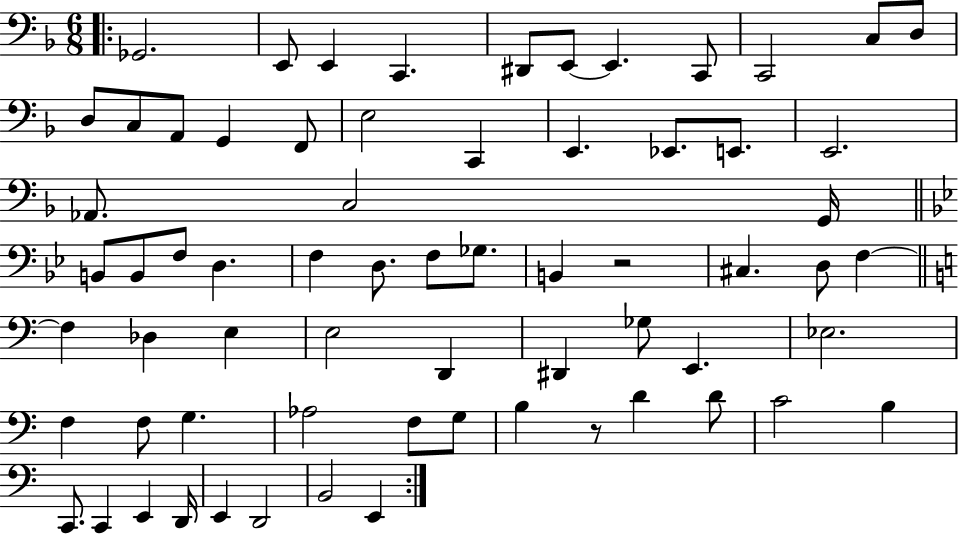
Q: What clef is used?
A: bass